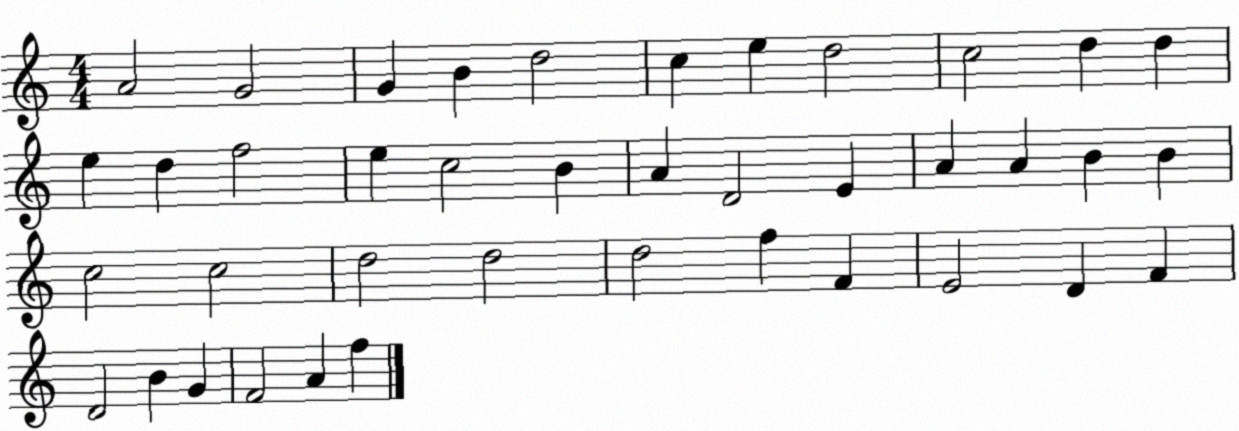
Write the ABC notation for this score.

X:1
T:
M:4/4
L:1/8
K:C
A4 G4 | G2 B2 d4 | c2 e2 d4 | c4 d2 d2 |
e2 d2 f4 | e2 c4 B2 | A2 D4 E2 | A2 A2 B2 B2 |
c4 c4 | d4 d4 | d4 f2 F2 | E4 D2 F2 |
D4 B2 G2 | F4 A2 f2 |]